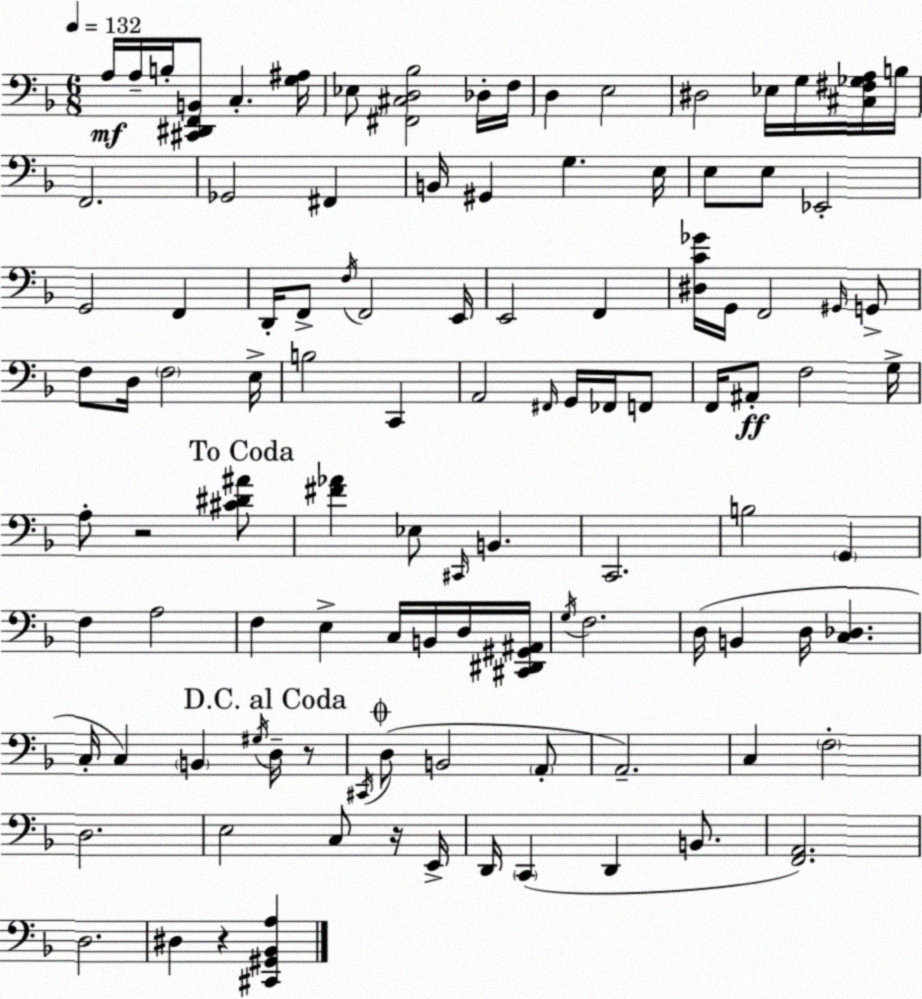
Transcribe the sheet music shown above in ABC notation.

X:1
T:
M:6/8
L:1/8
Q:1/4=132
K:Dm clef=bass
!mf!A,/2 !tenuto!A,/2 .=B,/2 [^C,,^D,,F,,=B,,] .=C,3 [G,^A,]/2 | _E, [^F,,^C,D,B,]4 ._D,/2 =F,/2 | D,2 E,4 | ^D,4 _E,/2 G,/2 [^C,^F,_G,A,]/2 =B,/2 |
F,,6 | _G,,4 ^F,,2 | =B,,/2 ^G,,2 =G,3 E,/2 | E, E, ._E,,4 |
G,,4 F,,2 | .D,,/2 !accent!F,, {/F,/2} F,,4 E,,/2 | E,,4 F,,2 | [^D,C_G]/2 =G,,/2 F,,4 {^G,,/2} !accent!=G,, |
F, D,/2 F,4 !accent!E,/2 | =B,4 C,,2 | A,,4 {^F,,/2} G,,/2 _F,,/2 =F,, | F,,/2 !ff!.^A,, F,4 !accent!G,/2 |
.A, z4 [^C^D^A] "^To Coda"| [^F_A]2 _E, {^C,,/2} =B,,3 | C,,6 | =B,4 G,,2 |
F,2 A,4 | F,2 !accent!E,2 C,/2 =B,,/2 D,/2 [^C,,^D,,^G,,^A,,]/2 | {/G,/2} F,6 | (D,/2 =B,,2 D,/2 [C,_D,]3 |
.C,/2 C,2) =B,,2 {/^G,/2} !tenuto!D,/2 z "^D.C. al Coda"| {/^C,,/2} (!coda!D, =B,,4 .A,, | !tenuto!A,,6) | C,2 .F,4 |
D,6 | E,4 C, z/2 !accent!E,,/2 | D,,/2 (C,,2 D,,2 =B,,3/2 | [F,,A,,]6) |
D,6 | ^D,2 z2 [^C,,^G,,B,,A,]2 |]